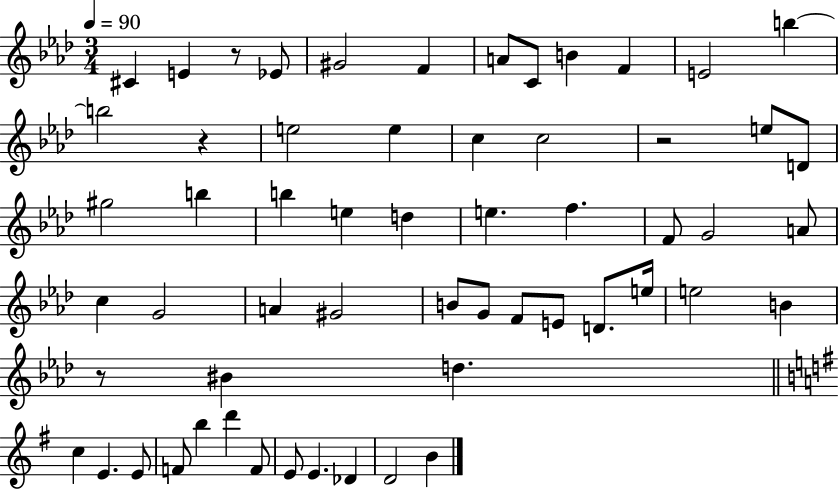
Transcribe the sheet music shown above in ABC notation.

X:1
T:
M:3/4
L:1/8
Q:1/4=90
K:Ab
^C2 =E2 z _E | ^G4 F2 | =A C =B2 F2 | =E4 =b2- |
=b4 z2 | =e4 =e2 | c2 c4 | z4 =e =D |
^g4 =b2 | =b2 =e2 =d2 | =e3 f3 | F G4 =A |
c2 G4 | =A2 ^G4 | =B G F =E =D3/2 =e/2 | =e4 =B2 |
z ^B2 =d3 ||
K:G
c2 E3 E | =F b2 d'2 =F | E E3 _D2 | D4 B2 |]